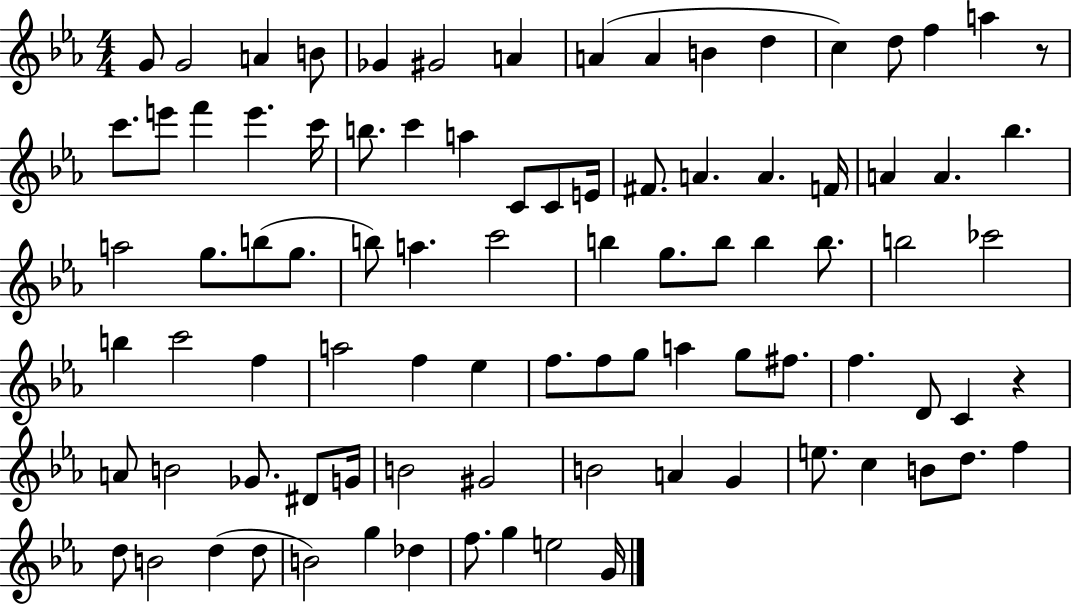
{
  \clef treble
  \numericTimeSignature
  \time 4/4
  \key ees \major
  g'8 g'2 a'4 b'8 | ges'4 gis'2 a'4 | a'4( a'4 b'4 d''4 | c''4) d''8 f''4 a''4 r8 | \break c'''8. e'''8 f'''4 e'''4. c'''16 | b''8. c'''4 a''4 c'8 c'8 e'16 | fis'8. a'4. a'4. f'16 | a'4 a'4. bes''4. | \break a''2 g''8. b''8( g''8. | b''8) a''4. c'''2 | b''4 g''8. b''8 b''4 b''8. | b''2 ces'''2 | \break b''4 c'''2 f''4 | a''2 f''4 ees''4 | f''8. f''8 g''8 a''4 g''8 fis''8. | f''4. d'8 c'4 r4 | \break a'8 b'2 ges'8. dis'8 g'16 | b'2 gis'2 | b'2 a'4 g'4 | e''8. c''4 b'8 d''8. f''4 | \break d''8 b'2 d''4( d''8 | b'2) g''4 des''4 | f''8. g''4 e''2 g'16 | \bar "|."
}